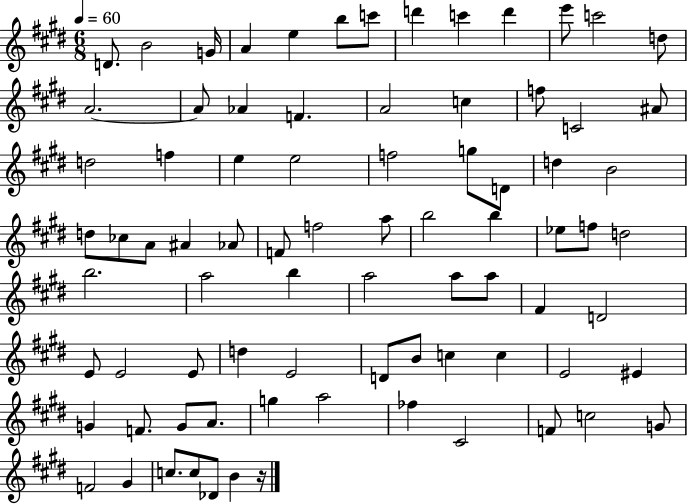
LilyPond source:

{
  \clef treble
  \numericTimeSignature
  \time 6/8
  \key e \major
  \tempo 4 = 60
  d'8. b'2 g'16 | a'4 e''4 b''8 c'''8 | d'''4 c'''4 d'''4 | e'''8 c'''2 d''8 | \break a'2.~ | a'8 aes'4 f'4. | a'2 c''4 | f''8 c'2 ais'8 | \break d''2 f''4 | e''4 e''2 | f''2 g''8 d'8 | d''4 b'2 | \break d''8 ces''8 a'8 ais'4 aes'8 | f'8 f''2 a''8 | b''2 b''4 | ees''8 f''8 d''2 | \break b''2. | a''2 b''4 | a''2 a''8 a''8 | fis'4 d'2 | \break e'8 e'2 e'8 | d''4 e'2 | d'8 b'8 c''4 c''4 | e'2 eis'4 | \break g'4 f'8. g'8 a'8. | g''4 a''2 | fes''4 cis'2 | f'8 c''2 g'8 | \break f'2 gis'4 | c''8. c''8 des'8 b'4 r16 | \bar "|."
}